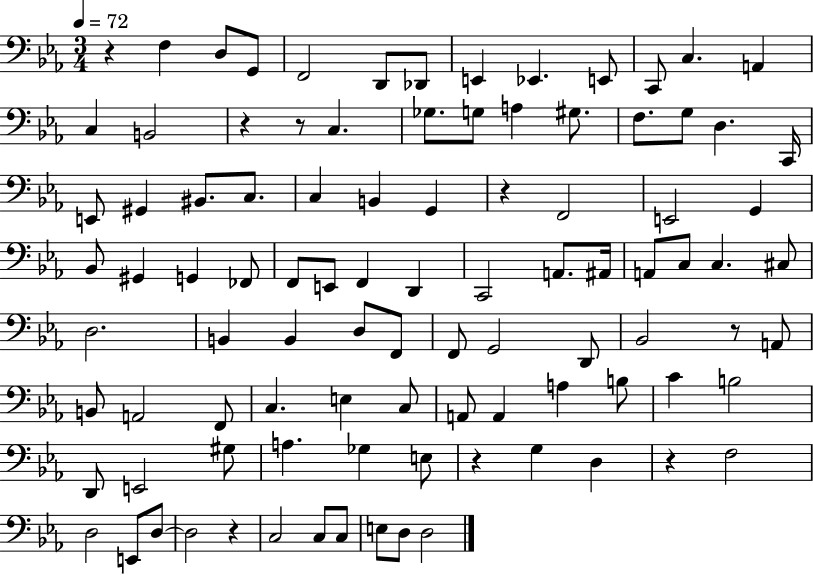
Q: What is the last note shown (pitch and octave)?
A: D3